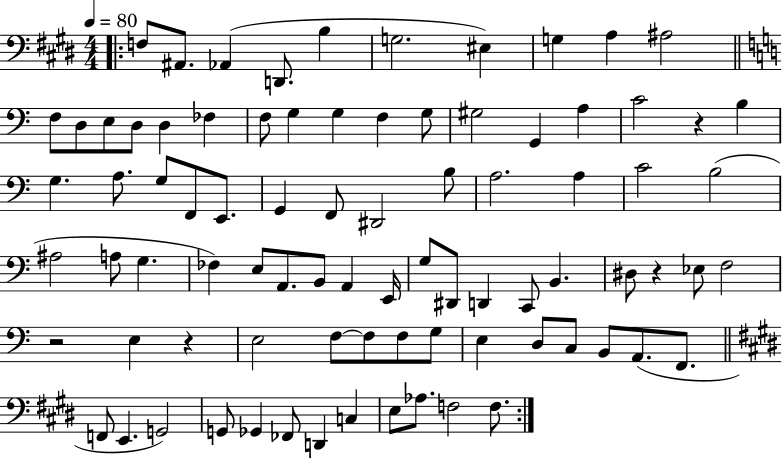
{
  \clef bass
  \numericTimeSignature
  \time 4/4
  \key e \major
  \tempo 4 = 80
  \repeat volta 2 { \bar ".|:" f8 ais,8. aes,4( d,8. b4 | g2. eis4) | g4 a4 ais2 | \bar "||" \break \key a \minor f8 d8 e8 d8 d4 fes4 | f8 g4 g4 f4 g8 | gis2 g,4 a4 | c'2 r4 b4 | \break g4. a8. g8 f,8 e,8. | g,4 f,8 dis,2 b8 | a2. a4 | c'2 b2( | \break ais2 a8 g4. | fes4) e8 a,8. b,8 a,4 e,16 | g8 dis,8 d,4 c,8 b,4. | dis8 r4 ees8 f2 | \break r2 e4 r4 | e2 f8~ f8 f8 g8 | e4 d8 c8 b,8 a,8.( f,8. | \bar "||" \break \key e \major f,8 e,4. g,2) | g,8 ges,4 fes,8 d,4 c4 | e8 aes8. f2 f8. | }
}